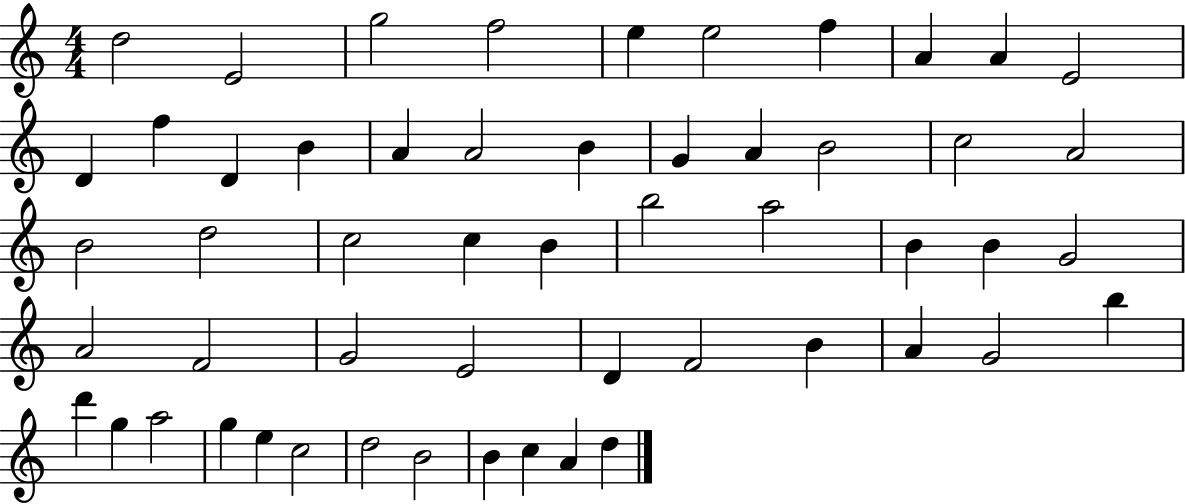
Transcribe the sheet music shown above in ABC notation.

X:1
T:
M:4/4
L:1/8
K:C
d4 E4 | g4 f4 | e2 e4 f2 | A2 A2 E4 |
D2 f2 D2 B2 | A2 A4 B2 | G2 A2 B4 | c4 A4 |
B4 d4 | c4 c2 B2 | b4 a4 | B2 B2 G4 |
A4 F4 | G4 E4 | D2 F4 B2 | A2 G4 b2 |
d'2 g2 a4 | g2 e2 c4 | d4 B4 | B2 c2 A2 d2 |]